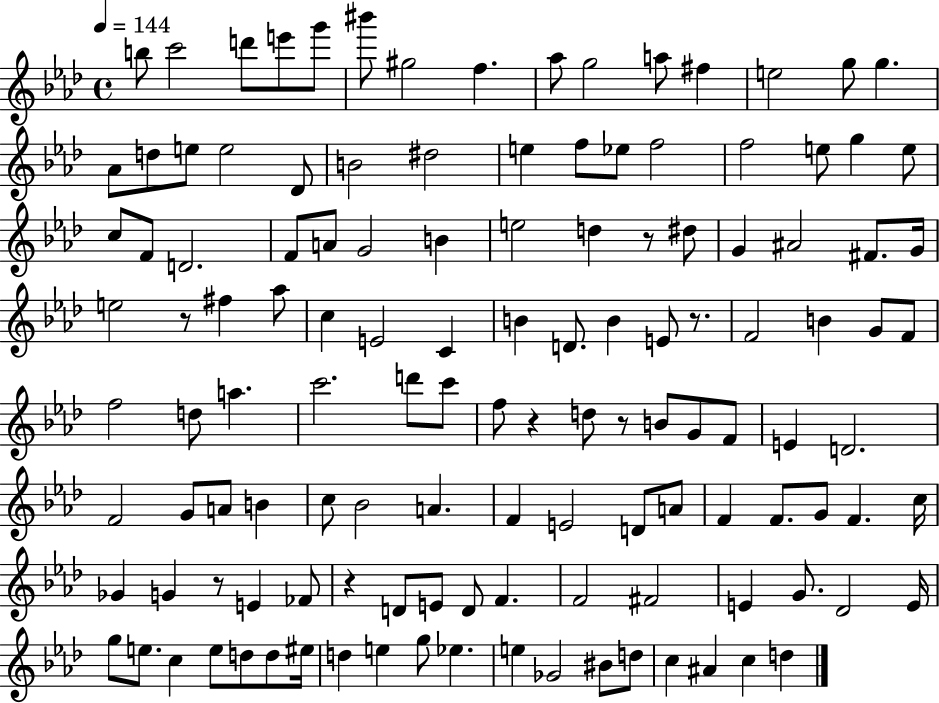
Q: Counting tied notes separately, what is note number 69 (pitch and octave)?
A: F4